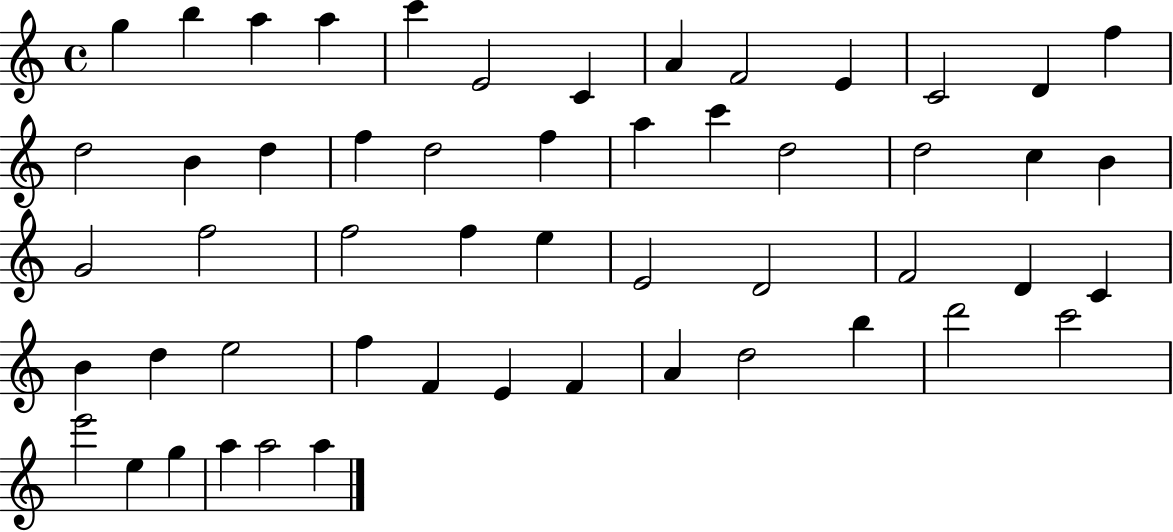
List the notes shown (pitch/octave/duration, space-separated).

G5/q B5/q A5/q A5/q C6/q E4/h C4/q A4/q F4/h E4/q C4/h D4/q F5/q D5/h B4/q D5/q F5/q D5/h F5/q A5/q C6/q D5/h D5/h C5/q B4/q G4/h F5/h F5/h F5/q E5/q E4/h D4/h F4/h D4/q C4/q B4/q D5/q E5/h F5/q F4/q E4/q F4/q A4/q D5/h B5/q D6/h C6/h E6/h E5/q G5/q A5/q A5/h A5/q